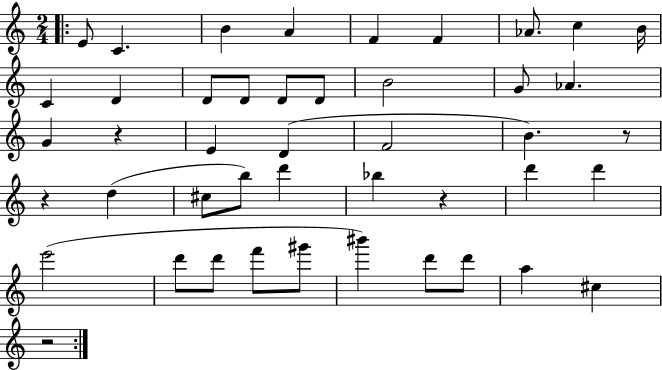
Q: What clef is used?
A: treble